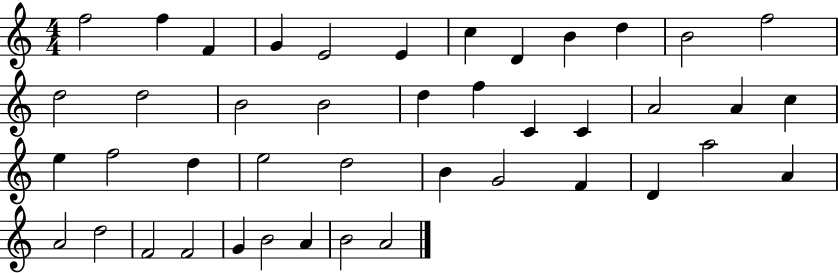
F5/h F5/q F4/q G4/q E4/h E4/q C5/q D4/q B4/q D5/q B4/h F5/h D5/h D5/h B4/h B4/h D5/q F5/q C4/q C4/q A4/h A4/q C5/q E5/q F5/h D5/q E5/h D5/h B4/q G4/h F4/q D4/q A5/h A4/q A4/h D5/h F4/h F4/h G4/q B4/h A4/q B4/h A4/h